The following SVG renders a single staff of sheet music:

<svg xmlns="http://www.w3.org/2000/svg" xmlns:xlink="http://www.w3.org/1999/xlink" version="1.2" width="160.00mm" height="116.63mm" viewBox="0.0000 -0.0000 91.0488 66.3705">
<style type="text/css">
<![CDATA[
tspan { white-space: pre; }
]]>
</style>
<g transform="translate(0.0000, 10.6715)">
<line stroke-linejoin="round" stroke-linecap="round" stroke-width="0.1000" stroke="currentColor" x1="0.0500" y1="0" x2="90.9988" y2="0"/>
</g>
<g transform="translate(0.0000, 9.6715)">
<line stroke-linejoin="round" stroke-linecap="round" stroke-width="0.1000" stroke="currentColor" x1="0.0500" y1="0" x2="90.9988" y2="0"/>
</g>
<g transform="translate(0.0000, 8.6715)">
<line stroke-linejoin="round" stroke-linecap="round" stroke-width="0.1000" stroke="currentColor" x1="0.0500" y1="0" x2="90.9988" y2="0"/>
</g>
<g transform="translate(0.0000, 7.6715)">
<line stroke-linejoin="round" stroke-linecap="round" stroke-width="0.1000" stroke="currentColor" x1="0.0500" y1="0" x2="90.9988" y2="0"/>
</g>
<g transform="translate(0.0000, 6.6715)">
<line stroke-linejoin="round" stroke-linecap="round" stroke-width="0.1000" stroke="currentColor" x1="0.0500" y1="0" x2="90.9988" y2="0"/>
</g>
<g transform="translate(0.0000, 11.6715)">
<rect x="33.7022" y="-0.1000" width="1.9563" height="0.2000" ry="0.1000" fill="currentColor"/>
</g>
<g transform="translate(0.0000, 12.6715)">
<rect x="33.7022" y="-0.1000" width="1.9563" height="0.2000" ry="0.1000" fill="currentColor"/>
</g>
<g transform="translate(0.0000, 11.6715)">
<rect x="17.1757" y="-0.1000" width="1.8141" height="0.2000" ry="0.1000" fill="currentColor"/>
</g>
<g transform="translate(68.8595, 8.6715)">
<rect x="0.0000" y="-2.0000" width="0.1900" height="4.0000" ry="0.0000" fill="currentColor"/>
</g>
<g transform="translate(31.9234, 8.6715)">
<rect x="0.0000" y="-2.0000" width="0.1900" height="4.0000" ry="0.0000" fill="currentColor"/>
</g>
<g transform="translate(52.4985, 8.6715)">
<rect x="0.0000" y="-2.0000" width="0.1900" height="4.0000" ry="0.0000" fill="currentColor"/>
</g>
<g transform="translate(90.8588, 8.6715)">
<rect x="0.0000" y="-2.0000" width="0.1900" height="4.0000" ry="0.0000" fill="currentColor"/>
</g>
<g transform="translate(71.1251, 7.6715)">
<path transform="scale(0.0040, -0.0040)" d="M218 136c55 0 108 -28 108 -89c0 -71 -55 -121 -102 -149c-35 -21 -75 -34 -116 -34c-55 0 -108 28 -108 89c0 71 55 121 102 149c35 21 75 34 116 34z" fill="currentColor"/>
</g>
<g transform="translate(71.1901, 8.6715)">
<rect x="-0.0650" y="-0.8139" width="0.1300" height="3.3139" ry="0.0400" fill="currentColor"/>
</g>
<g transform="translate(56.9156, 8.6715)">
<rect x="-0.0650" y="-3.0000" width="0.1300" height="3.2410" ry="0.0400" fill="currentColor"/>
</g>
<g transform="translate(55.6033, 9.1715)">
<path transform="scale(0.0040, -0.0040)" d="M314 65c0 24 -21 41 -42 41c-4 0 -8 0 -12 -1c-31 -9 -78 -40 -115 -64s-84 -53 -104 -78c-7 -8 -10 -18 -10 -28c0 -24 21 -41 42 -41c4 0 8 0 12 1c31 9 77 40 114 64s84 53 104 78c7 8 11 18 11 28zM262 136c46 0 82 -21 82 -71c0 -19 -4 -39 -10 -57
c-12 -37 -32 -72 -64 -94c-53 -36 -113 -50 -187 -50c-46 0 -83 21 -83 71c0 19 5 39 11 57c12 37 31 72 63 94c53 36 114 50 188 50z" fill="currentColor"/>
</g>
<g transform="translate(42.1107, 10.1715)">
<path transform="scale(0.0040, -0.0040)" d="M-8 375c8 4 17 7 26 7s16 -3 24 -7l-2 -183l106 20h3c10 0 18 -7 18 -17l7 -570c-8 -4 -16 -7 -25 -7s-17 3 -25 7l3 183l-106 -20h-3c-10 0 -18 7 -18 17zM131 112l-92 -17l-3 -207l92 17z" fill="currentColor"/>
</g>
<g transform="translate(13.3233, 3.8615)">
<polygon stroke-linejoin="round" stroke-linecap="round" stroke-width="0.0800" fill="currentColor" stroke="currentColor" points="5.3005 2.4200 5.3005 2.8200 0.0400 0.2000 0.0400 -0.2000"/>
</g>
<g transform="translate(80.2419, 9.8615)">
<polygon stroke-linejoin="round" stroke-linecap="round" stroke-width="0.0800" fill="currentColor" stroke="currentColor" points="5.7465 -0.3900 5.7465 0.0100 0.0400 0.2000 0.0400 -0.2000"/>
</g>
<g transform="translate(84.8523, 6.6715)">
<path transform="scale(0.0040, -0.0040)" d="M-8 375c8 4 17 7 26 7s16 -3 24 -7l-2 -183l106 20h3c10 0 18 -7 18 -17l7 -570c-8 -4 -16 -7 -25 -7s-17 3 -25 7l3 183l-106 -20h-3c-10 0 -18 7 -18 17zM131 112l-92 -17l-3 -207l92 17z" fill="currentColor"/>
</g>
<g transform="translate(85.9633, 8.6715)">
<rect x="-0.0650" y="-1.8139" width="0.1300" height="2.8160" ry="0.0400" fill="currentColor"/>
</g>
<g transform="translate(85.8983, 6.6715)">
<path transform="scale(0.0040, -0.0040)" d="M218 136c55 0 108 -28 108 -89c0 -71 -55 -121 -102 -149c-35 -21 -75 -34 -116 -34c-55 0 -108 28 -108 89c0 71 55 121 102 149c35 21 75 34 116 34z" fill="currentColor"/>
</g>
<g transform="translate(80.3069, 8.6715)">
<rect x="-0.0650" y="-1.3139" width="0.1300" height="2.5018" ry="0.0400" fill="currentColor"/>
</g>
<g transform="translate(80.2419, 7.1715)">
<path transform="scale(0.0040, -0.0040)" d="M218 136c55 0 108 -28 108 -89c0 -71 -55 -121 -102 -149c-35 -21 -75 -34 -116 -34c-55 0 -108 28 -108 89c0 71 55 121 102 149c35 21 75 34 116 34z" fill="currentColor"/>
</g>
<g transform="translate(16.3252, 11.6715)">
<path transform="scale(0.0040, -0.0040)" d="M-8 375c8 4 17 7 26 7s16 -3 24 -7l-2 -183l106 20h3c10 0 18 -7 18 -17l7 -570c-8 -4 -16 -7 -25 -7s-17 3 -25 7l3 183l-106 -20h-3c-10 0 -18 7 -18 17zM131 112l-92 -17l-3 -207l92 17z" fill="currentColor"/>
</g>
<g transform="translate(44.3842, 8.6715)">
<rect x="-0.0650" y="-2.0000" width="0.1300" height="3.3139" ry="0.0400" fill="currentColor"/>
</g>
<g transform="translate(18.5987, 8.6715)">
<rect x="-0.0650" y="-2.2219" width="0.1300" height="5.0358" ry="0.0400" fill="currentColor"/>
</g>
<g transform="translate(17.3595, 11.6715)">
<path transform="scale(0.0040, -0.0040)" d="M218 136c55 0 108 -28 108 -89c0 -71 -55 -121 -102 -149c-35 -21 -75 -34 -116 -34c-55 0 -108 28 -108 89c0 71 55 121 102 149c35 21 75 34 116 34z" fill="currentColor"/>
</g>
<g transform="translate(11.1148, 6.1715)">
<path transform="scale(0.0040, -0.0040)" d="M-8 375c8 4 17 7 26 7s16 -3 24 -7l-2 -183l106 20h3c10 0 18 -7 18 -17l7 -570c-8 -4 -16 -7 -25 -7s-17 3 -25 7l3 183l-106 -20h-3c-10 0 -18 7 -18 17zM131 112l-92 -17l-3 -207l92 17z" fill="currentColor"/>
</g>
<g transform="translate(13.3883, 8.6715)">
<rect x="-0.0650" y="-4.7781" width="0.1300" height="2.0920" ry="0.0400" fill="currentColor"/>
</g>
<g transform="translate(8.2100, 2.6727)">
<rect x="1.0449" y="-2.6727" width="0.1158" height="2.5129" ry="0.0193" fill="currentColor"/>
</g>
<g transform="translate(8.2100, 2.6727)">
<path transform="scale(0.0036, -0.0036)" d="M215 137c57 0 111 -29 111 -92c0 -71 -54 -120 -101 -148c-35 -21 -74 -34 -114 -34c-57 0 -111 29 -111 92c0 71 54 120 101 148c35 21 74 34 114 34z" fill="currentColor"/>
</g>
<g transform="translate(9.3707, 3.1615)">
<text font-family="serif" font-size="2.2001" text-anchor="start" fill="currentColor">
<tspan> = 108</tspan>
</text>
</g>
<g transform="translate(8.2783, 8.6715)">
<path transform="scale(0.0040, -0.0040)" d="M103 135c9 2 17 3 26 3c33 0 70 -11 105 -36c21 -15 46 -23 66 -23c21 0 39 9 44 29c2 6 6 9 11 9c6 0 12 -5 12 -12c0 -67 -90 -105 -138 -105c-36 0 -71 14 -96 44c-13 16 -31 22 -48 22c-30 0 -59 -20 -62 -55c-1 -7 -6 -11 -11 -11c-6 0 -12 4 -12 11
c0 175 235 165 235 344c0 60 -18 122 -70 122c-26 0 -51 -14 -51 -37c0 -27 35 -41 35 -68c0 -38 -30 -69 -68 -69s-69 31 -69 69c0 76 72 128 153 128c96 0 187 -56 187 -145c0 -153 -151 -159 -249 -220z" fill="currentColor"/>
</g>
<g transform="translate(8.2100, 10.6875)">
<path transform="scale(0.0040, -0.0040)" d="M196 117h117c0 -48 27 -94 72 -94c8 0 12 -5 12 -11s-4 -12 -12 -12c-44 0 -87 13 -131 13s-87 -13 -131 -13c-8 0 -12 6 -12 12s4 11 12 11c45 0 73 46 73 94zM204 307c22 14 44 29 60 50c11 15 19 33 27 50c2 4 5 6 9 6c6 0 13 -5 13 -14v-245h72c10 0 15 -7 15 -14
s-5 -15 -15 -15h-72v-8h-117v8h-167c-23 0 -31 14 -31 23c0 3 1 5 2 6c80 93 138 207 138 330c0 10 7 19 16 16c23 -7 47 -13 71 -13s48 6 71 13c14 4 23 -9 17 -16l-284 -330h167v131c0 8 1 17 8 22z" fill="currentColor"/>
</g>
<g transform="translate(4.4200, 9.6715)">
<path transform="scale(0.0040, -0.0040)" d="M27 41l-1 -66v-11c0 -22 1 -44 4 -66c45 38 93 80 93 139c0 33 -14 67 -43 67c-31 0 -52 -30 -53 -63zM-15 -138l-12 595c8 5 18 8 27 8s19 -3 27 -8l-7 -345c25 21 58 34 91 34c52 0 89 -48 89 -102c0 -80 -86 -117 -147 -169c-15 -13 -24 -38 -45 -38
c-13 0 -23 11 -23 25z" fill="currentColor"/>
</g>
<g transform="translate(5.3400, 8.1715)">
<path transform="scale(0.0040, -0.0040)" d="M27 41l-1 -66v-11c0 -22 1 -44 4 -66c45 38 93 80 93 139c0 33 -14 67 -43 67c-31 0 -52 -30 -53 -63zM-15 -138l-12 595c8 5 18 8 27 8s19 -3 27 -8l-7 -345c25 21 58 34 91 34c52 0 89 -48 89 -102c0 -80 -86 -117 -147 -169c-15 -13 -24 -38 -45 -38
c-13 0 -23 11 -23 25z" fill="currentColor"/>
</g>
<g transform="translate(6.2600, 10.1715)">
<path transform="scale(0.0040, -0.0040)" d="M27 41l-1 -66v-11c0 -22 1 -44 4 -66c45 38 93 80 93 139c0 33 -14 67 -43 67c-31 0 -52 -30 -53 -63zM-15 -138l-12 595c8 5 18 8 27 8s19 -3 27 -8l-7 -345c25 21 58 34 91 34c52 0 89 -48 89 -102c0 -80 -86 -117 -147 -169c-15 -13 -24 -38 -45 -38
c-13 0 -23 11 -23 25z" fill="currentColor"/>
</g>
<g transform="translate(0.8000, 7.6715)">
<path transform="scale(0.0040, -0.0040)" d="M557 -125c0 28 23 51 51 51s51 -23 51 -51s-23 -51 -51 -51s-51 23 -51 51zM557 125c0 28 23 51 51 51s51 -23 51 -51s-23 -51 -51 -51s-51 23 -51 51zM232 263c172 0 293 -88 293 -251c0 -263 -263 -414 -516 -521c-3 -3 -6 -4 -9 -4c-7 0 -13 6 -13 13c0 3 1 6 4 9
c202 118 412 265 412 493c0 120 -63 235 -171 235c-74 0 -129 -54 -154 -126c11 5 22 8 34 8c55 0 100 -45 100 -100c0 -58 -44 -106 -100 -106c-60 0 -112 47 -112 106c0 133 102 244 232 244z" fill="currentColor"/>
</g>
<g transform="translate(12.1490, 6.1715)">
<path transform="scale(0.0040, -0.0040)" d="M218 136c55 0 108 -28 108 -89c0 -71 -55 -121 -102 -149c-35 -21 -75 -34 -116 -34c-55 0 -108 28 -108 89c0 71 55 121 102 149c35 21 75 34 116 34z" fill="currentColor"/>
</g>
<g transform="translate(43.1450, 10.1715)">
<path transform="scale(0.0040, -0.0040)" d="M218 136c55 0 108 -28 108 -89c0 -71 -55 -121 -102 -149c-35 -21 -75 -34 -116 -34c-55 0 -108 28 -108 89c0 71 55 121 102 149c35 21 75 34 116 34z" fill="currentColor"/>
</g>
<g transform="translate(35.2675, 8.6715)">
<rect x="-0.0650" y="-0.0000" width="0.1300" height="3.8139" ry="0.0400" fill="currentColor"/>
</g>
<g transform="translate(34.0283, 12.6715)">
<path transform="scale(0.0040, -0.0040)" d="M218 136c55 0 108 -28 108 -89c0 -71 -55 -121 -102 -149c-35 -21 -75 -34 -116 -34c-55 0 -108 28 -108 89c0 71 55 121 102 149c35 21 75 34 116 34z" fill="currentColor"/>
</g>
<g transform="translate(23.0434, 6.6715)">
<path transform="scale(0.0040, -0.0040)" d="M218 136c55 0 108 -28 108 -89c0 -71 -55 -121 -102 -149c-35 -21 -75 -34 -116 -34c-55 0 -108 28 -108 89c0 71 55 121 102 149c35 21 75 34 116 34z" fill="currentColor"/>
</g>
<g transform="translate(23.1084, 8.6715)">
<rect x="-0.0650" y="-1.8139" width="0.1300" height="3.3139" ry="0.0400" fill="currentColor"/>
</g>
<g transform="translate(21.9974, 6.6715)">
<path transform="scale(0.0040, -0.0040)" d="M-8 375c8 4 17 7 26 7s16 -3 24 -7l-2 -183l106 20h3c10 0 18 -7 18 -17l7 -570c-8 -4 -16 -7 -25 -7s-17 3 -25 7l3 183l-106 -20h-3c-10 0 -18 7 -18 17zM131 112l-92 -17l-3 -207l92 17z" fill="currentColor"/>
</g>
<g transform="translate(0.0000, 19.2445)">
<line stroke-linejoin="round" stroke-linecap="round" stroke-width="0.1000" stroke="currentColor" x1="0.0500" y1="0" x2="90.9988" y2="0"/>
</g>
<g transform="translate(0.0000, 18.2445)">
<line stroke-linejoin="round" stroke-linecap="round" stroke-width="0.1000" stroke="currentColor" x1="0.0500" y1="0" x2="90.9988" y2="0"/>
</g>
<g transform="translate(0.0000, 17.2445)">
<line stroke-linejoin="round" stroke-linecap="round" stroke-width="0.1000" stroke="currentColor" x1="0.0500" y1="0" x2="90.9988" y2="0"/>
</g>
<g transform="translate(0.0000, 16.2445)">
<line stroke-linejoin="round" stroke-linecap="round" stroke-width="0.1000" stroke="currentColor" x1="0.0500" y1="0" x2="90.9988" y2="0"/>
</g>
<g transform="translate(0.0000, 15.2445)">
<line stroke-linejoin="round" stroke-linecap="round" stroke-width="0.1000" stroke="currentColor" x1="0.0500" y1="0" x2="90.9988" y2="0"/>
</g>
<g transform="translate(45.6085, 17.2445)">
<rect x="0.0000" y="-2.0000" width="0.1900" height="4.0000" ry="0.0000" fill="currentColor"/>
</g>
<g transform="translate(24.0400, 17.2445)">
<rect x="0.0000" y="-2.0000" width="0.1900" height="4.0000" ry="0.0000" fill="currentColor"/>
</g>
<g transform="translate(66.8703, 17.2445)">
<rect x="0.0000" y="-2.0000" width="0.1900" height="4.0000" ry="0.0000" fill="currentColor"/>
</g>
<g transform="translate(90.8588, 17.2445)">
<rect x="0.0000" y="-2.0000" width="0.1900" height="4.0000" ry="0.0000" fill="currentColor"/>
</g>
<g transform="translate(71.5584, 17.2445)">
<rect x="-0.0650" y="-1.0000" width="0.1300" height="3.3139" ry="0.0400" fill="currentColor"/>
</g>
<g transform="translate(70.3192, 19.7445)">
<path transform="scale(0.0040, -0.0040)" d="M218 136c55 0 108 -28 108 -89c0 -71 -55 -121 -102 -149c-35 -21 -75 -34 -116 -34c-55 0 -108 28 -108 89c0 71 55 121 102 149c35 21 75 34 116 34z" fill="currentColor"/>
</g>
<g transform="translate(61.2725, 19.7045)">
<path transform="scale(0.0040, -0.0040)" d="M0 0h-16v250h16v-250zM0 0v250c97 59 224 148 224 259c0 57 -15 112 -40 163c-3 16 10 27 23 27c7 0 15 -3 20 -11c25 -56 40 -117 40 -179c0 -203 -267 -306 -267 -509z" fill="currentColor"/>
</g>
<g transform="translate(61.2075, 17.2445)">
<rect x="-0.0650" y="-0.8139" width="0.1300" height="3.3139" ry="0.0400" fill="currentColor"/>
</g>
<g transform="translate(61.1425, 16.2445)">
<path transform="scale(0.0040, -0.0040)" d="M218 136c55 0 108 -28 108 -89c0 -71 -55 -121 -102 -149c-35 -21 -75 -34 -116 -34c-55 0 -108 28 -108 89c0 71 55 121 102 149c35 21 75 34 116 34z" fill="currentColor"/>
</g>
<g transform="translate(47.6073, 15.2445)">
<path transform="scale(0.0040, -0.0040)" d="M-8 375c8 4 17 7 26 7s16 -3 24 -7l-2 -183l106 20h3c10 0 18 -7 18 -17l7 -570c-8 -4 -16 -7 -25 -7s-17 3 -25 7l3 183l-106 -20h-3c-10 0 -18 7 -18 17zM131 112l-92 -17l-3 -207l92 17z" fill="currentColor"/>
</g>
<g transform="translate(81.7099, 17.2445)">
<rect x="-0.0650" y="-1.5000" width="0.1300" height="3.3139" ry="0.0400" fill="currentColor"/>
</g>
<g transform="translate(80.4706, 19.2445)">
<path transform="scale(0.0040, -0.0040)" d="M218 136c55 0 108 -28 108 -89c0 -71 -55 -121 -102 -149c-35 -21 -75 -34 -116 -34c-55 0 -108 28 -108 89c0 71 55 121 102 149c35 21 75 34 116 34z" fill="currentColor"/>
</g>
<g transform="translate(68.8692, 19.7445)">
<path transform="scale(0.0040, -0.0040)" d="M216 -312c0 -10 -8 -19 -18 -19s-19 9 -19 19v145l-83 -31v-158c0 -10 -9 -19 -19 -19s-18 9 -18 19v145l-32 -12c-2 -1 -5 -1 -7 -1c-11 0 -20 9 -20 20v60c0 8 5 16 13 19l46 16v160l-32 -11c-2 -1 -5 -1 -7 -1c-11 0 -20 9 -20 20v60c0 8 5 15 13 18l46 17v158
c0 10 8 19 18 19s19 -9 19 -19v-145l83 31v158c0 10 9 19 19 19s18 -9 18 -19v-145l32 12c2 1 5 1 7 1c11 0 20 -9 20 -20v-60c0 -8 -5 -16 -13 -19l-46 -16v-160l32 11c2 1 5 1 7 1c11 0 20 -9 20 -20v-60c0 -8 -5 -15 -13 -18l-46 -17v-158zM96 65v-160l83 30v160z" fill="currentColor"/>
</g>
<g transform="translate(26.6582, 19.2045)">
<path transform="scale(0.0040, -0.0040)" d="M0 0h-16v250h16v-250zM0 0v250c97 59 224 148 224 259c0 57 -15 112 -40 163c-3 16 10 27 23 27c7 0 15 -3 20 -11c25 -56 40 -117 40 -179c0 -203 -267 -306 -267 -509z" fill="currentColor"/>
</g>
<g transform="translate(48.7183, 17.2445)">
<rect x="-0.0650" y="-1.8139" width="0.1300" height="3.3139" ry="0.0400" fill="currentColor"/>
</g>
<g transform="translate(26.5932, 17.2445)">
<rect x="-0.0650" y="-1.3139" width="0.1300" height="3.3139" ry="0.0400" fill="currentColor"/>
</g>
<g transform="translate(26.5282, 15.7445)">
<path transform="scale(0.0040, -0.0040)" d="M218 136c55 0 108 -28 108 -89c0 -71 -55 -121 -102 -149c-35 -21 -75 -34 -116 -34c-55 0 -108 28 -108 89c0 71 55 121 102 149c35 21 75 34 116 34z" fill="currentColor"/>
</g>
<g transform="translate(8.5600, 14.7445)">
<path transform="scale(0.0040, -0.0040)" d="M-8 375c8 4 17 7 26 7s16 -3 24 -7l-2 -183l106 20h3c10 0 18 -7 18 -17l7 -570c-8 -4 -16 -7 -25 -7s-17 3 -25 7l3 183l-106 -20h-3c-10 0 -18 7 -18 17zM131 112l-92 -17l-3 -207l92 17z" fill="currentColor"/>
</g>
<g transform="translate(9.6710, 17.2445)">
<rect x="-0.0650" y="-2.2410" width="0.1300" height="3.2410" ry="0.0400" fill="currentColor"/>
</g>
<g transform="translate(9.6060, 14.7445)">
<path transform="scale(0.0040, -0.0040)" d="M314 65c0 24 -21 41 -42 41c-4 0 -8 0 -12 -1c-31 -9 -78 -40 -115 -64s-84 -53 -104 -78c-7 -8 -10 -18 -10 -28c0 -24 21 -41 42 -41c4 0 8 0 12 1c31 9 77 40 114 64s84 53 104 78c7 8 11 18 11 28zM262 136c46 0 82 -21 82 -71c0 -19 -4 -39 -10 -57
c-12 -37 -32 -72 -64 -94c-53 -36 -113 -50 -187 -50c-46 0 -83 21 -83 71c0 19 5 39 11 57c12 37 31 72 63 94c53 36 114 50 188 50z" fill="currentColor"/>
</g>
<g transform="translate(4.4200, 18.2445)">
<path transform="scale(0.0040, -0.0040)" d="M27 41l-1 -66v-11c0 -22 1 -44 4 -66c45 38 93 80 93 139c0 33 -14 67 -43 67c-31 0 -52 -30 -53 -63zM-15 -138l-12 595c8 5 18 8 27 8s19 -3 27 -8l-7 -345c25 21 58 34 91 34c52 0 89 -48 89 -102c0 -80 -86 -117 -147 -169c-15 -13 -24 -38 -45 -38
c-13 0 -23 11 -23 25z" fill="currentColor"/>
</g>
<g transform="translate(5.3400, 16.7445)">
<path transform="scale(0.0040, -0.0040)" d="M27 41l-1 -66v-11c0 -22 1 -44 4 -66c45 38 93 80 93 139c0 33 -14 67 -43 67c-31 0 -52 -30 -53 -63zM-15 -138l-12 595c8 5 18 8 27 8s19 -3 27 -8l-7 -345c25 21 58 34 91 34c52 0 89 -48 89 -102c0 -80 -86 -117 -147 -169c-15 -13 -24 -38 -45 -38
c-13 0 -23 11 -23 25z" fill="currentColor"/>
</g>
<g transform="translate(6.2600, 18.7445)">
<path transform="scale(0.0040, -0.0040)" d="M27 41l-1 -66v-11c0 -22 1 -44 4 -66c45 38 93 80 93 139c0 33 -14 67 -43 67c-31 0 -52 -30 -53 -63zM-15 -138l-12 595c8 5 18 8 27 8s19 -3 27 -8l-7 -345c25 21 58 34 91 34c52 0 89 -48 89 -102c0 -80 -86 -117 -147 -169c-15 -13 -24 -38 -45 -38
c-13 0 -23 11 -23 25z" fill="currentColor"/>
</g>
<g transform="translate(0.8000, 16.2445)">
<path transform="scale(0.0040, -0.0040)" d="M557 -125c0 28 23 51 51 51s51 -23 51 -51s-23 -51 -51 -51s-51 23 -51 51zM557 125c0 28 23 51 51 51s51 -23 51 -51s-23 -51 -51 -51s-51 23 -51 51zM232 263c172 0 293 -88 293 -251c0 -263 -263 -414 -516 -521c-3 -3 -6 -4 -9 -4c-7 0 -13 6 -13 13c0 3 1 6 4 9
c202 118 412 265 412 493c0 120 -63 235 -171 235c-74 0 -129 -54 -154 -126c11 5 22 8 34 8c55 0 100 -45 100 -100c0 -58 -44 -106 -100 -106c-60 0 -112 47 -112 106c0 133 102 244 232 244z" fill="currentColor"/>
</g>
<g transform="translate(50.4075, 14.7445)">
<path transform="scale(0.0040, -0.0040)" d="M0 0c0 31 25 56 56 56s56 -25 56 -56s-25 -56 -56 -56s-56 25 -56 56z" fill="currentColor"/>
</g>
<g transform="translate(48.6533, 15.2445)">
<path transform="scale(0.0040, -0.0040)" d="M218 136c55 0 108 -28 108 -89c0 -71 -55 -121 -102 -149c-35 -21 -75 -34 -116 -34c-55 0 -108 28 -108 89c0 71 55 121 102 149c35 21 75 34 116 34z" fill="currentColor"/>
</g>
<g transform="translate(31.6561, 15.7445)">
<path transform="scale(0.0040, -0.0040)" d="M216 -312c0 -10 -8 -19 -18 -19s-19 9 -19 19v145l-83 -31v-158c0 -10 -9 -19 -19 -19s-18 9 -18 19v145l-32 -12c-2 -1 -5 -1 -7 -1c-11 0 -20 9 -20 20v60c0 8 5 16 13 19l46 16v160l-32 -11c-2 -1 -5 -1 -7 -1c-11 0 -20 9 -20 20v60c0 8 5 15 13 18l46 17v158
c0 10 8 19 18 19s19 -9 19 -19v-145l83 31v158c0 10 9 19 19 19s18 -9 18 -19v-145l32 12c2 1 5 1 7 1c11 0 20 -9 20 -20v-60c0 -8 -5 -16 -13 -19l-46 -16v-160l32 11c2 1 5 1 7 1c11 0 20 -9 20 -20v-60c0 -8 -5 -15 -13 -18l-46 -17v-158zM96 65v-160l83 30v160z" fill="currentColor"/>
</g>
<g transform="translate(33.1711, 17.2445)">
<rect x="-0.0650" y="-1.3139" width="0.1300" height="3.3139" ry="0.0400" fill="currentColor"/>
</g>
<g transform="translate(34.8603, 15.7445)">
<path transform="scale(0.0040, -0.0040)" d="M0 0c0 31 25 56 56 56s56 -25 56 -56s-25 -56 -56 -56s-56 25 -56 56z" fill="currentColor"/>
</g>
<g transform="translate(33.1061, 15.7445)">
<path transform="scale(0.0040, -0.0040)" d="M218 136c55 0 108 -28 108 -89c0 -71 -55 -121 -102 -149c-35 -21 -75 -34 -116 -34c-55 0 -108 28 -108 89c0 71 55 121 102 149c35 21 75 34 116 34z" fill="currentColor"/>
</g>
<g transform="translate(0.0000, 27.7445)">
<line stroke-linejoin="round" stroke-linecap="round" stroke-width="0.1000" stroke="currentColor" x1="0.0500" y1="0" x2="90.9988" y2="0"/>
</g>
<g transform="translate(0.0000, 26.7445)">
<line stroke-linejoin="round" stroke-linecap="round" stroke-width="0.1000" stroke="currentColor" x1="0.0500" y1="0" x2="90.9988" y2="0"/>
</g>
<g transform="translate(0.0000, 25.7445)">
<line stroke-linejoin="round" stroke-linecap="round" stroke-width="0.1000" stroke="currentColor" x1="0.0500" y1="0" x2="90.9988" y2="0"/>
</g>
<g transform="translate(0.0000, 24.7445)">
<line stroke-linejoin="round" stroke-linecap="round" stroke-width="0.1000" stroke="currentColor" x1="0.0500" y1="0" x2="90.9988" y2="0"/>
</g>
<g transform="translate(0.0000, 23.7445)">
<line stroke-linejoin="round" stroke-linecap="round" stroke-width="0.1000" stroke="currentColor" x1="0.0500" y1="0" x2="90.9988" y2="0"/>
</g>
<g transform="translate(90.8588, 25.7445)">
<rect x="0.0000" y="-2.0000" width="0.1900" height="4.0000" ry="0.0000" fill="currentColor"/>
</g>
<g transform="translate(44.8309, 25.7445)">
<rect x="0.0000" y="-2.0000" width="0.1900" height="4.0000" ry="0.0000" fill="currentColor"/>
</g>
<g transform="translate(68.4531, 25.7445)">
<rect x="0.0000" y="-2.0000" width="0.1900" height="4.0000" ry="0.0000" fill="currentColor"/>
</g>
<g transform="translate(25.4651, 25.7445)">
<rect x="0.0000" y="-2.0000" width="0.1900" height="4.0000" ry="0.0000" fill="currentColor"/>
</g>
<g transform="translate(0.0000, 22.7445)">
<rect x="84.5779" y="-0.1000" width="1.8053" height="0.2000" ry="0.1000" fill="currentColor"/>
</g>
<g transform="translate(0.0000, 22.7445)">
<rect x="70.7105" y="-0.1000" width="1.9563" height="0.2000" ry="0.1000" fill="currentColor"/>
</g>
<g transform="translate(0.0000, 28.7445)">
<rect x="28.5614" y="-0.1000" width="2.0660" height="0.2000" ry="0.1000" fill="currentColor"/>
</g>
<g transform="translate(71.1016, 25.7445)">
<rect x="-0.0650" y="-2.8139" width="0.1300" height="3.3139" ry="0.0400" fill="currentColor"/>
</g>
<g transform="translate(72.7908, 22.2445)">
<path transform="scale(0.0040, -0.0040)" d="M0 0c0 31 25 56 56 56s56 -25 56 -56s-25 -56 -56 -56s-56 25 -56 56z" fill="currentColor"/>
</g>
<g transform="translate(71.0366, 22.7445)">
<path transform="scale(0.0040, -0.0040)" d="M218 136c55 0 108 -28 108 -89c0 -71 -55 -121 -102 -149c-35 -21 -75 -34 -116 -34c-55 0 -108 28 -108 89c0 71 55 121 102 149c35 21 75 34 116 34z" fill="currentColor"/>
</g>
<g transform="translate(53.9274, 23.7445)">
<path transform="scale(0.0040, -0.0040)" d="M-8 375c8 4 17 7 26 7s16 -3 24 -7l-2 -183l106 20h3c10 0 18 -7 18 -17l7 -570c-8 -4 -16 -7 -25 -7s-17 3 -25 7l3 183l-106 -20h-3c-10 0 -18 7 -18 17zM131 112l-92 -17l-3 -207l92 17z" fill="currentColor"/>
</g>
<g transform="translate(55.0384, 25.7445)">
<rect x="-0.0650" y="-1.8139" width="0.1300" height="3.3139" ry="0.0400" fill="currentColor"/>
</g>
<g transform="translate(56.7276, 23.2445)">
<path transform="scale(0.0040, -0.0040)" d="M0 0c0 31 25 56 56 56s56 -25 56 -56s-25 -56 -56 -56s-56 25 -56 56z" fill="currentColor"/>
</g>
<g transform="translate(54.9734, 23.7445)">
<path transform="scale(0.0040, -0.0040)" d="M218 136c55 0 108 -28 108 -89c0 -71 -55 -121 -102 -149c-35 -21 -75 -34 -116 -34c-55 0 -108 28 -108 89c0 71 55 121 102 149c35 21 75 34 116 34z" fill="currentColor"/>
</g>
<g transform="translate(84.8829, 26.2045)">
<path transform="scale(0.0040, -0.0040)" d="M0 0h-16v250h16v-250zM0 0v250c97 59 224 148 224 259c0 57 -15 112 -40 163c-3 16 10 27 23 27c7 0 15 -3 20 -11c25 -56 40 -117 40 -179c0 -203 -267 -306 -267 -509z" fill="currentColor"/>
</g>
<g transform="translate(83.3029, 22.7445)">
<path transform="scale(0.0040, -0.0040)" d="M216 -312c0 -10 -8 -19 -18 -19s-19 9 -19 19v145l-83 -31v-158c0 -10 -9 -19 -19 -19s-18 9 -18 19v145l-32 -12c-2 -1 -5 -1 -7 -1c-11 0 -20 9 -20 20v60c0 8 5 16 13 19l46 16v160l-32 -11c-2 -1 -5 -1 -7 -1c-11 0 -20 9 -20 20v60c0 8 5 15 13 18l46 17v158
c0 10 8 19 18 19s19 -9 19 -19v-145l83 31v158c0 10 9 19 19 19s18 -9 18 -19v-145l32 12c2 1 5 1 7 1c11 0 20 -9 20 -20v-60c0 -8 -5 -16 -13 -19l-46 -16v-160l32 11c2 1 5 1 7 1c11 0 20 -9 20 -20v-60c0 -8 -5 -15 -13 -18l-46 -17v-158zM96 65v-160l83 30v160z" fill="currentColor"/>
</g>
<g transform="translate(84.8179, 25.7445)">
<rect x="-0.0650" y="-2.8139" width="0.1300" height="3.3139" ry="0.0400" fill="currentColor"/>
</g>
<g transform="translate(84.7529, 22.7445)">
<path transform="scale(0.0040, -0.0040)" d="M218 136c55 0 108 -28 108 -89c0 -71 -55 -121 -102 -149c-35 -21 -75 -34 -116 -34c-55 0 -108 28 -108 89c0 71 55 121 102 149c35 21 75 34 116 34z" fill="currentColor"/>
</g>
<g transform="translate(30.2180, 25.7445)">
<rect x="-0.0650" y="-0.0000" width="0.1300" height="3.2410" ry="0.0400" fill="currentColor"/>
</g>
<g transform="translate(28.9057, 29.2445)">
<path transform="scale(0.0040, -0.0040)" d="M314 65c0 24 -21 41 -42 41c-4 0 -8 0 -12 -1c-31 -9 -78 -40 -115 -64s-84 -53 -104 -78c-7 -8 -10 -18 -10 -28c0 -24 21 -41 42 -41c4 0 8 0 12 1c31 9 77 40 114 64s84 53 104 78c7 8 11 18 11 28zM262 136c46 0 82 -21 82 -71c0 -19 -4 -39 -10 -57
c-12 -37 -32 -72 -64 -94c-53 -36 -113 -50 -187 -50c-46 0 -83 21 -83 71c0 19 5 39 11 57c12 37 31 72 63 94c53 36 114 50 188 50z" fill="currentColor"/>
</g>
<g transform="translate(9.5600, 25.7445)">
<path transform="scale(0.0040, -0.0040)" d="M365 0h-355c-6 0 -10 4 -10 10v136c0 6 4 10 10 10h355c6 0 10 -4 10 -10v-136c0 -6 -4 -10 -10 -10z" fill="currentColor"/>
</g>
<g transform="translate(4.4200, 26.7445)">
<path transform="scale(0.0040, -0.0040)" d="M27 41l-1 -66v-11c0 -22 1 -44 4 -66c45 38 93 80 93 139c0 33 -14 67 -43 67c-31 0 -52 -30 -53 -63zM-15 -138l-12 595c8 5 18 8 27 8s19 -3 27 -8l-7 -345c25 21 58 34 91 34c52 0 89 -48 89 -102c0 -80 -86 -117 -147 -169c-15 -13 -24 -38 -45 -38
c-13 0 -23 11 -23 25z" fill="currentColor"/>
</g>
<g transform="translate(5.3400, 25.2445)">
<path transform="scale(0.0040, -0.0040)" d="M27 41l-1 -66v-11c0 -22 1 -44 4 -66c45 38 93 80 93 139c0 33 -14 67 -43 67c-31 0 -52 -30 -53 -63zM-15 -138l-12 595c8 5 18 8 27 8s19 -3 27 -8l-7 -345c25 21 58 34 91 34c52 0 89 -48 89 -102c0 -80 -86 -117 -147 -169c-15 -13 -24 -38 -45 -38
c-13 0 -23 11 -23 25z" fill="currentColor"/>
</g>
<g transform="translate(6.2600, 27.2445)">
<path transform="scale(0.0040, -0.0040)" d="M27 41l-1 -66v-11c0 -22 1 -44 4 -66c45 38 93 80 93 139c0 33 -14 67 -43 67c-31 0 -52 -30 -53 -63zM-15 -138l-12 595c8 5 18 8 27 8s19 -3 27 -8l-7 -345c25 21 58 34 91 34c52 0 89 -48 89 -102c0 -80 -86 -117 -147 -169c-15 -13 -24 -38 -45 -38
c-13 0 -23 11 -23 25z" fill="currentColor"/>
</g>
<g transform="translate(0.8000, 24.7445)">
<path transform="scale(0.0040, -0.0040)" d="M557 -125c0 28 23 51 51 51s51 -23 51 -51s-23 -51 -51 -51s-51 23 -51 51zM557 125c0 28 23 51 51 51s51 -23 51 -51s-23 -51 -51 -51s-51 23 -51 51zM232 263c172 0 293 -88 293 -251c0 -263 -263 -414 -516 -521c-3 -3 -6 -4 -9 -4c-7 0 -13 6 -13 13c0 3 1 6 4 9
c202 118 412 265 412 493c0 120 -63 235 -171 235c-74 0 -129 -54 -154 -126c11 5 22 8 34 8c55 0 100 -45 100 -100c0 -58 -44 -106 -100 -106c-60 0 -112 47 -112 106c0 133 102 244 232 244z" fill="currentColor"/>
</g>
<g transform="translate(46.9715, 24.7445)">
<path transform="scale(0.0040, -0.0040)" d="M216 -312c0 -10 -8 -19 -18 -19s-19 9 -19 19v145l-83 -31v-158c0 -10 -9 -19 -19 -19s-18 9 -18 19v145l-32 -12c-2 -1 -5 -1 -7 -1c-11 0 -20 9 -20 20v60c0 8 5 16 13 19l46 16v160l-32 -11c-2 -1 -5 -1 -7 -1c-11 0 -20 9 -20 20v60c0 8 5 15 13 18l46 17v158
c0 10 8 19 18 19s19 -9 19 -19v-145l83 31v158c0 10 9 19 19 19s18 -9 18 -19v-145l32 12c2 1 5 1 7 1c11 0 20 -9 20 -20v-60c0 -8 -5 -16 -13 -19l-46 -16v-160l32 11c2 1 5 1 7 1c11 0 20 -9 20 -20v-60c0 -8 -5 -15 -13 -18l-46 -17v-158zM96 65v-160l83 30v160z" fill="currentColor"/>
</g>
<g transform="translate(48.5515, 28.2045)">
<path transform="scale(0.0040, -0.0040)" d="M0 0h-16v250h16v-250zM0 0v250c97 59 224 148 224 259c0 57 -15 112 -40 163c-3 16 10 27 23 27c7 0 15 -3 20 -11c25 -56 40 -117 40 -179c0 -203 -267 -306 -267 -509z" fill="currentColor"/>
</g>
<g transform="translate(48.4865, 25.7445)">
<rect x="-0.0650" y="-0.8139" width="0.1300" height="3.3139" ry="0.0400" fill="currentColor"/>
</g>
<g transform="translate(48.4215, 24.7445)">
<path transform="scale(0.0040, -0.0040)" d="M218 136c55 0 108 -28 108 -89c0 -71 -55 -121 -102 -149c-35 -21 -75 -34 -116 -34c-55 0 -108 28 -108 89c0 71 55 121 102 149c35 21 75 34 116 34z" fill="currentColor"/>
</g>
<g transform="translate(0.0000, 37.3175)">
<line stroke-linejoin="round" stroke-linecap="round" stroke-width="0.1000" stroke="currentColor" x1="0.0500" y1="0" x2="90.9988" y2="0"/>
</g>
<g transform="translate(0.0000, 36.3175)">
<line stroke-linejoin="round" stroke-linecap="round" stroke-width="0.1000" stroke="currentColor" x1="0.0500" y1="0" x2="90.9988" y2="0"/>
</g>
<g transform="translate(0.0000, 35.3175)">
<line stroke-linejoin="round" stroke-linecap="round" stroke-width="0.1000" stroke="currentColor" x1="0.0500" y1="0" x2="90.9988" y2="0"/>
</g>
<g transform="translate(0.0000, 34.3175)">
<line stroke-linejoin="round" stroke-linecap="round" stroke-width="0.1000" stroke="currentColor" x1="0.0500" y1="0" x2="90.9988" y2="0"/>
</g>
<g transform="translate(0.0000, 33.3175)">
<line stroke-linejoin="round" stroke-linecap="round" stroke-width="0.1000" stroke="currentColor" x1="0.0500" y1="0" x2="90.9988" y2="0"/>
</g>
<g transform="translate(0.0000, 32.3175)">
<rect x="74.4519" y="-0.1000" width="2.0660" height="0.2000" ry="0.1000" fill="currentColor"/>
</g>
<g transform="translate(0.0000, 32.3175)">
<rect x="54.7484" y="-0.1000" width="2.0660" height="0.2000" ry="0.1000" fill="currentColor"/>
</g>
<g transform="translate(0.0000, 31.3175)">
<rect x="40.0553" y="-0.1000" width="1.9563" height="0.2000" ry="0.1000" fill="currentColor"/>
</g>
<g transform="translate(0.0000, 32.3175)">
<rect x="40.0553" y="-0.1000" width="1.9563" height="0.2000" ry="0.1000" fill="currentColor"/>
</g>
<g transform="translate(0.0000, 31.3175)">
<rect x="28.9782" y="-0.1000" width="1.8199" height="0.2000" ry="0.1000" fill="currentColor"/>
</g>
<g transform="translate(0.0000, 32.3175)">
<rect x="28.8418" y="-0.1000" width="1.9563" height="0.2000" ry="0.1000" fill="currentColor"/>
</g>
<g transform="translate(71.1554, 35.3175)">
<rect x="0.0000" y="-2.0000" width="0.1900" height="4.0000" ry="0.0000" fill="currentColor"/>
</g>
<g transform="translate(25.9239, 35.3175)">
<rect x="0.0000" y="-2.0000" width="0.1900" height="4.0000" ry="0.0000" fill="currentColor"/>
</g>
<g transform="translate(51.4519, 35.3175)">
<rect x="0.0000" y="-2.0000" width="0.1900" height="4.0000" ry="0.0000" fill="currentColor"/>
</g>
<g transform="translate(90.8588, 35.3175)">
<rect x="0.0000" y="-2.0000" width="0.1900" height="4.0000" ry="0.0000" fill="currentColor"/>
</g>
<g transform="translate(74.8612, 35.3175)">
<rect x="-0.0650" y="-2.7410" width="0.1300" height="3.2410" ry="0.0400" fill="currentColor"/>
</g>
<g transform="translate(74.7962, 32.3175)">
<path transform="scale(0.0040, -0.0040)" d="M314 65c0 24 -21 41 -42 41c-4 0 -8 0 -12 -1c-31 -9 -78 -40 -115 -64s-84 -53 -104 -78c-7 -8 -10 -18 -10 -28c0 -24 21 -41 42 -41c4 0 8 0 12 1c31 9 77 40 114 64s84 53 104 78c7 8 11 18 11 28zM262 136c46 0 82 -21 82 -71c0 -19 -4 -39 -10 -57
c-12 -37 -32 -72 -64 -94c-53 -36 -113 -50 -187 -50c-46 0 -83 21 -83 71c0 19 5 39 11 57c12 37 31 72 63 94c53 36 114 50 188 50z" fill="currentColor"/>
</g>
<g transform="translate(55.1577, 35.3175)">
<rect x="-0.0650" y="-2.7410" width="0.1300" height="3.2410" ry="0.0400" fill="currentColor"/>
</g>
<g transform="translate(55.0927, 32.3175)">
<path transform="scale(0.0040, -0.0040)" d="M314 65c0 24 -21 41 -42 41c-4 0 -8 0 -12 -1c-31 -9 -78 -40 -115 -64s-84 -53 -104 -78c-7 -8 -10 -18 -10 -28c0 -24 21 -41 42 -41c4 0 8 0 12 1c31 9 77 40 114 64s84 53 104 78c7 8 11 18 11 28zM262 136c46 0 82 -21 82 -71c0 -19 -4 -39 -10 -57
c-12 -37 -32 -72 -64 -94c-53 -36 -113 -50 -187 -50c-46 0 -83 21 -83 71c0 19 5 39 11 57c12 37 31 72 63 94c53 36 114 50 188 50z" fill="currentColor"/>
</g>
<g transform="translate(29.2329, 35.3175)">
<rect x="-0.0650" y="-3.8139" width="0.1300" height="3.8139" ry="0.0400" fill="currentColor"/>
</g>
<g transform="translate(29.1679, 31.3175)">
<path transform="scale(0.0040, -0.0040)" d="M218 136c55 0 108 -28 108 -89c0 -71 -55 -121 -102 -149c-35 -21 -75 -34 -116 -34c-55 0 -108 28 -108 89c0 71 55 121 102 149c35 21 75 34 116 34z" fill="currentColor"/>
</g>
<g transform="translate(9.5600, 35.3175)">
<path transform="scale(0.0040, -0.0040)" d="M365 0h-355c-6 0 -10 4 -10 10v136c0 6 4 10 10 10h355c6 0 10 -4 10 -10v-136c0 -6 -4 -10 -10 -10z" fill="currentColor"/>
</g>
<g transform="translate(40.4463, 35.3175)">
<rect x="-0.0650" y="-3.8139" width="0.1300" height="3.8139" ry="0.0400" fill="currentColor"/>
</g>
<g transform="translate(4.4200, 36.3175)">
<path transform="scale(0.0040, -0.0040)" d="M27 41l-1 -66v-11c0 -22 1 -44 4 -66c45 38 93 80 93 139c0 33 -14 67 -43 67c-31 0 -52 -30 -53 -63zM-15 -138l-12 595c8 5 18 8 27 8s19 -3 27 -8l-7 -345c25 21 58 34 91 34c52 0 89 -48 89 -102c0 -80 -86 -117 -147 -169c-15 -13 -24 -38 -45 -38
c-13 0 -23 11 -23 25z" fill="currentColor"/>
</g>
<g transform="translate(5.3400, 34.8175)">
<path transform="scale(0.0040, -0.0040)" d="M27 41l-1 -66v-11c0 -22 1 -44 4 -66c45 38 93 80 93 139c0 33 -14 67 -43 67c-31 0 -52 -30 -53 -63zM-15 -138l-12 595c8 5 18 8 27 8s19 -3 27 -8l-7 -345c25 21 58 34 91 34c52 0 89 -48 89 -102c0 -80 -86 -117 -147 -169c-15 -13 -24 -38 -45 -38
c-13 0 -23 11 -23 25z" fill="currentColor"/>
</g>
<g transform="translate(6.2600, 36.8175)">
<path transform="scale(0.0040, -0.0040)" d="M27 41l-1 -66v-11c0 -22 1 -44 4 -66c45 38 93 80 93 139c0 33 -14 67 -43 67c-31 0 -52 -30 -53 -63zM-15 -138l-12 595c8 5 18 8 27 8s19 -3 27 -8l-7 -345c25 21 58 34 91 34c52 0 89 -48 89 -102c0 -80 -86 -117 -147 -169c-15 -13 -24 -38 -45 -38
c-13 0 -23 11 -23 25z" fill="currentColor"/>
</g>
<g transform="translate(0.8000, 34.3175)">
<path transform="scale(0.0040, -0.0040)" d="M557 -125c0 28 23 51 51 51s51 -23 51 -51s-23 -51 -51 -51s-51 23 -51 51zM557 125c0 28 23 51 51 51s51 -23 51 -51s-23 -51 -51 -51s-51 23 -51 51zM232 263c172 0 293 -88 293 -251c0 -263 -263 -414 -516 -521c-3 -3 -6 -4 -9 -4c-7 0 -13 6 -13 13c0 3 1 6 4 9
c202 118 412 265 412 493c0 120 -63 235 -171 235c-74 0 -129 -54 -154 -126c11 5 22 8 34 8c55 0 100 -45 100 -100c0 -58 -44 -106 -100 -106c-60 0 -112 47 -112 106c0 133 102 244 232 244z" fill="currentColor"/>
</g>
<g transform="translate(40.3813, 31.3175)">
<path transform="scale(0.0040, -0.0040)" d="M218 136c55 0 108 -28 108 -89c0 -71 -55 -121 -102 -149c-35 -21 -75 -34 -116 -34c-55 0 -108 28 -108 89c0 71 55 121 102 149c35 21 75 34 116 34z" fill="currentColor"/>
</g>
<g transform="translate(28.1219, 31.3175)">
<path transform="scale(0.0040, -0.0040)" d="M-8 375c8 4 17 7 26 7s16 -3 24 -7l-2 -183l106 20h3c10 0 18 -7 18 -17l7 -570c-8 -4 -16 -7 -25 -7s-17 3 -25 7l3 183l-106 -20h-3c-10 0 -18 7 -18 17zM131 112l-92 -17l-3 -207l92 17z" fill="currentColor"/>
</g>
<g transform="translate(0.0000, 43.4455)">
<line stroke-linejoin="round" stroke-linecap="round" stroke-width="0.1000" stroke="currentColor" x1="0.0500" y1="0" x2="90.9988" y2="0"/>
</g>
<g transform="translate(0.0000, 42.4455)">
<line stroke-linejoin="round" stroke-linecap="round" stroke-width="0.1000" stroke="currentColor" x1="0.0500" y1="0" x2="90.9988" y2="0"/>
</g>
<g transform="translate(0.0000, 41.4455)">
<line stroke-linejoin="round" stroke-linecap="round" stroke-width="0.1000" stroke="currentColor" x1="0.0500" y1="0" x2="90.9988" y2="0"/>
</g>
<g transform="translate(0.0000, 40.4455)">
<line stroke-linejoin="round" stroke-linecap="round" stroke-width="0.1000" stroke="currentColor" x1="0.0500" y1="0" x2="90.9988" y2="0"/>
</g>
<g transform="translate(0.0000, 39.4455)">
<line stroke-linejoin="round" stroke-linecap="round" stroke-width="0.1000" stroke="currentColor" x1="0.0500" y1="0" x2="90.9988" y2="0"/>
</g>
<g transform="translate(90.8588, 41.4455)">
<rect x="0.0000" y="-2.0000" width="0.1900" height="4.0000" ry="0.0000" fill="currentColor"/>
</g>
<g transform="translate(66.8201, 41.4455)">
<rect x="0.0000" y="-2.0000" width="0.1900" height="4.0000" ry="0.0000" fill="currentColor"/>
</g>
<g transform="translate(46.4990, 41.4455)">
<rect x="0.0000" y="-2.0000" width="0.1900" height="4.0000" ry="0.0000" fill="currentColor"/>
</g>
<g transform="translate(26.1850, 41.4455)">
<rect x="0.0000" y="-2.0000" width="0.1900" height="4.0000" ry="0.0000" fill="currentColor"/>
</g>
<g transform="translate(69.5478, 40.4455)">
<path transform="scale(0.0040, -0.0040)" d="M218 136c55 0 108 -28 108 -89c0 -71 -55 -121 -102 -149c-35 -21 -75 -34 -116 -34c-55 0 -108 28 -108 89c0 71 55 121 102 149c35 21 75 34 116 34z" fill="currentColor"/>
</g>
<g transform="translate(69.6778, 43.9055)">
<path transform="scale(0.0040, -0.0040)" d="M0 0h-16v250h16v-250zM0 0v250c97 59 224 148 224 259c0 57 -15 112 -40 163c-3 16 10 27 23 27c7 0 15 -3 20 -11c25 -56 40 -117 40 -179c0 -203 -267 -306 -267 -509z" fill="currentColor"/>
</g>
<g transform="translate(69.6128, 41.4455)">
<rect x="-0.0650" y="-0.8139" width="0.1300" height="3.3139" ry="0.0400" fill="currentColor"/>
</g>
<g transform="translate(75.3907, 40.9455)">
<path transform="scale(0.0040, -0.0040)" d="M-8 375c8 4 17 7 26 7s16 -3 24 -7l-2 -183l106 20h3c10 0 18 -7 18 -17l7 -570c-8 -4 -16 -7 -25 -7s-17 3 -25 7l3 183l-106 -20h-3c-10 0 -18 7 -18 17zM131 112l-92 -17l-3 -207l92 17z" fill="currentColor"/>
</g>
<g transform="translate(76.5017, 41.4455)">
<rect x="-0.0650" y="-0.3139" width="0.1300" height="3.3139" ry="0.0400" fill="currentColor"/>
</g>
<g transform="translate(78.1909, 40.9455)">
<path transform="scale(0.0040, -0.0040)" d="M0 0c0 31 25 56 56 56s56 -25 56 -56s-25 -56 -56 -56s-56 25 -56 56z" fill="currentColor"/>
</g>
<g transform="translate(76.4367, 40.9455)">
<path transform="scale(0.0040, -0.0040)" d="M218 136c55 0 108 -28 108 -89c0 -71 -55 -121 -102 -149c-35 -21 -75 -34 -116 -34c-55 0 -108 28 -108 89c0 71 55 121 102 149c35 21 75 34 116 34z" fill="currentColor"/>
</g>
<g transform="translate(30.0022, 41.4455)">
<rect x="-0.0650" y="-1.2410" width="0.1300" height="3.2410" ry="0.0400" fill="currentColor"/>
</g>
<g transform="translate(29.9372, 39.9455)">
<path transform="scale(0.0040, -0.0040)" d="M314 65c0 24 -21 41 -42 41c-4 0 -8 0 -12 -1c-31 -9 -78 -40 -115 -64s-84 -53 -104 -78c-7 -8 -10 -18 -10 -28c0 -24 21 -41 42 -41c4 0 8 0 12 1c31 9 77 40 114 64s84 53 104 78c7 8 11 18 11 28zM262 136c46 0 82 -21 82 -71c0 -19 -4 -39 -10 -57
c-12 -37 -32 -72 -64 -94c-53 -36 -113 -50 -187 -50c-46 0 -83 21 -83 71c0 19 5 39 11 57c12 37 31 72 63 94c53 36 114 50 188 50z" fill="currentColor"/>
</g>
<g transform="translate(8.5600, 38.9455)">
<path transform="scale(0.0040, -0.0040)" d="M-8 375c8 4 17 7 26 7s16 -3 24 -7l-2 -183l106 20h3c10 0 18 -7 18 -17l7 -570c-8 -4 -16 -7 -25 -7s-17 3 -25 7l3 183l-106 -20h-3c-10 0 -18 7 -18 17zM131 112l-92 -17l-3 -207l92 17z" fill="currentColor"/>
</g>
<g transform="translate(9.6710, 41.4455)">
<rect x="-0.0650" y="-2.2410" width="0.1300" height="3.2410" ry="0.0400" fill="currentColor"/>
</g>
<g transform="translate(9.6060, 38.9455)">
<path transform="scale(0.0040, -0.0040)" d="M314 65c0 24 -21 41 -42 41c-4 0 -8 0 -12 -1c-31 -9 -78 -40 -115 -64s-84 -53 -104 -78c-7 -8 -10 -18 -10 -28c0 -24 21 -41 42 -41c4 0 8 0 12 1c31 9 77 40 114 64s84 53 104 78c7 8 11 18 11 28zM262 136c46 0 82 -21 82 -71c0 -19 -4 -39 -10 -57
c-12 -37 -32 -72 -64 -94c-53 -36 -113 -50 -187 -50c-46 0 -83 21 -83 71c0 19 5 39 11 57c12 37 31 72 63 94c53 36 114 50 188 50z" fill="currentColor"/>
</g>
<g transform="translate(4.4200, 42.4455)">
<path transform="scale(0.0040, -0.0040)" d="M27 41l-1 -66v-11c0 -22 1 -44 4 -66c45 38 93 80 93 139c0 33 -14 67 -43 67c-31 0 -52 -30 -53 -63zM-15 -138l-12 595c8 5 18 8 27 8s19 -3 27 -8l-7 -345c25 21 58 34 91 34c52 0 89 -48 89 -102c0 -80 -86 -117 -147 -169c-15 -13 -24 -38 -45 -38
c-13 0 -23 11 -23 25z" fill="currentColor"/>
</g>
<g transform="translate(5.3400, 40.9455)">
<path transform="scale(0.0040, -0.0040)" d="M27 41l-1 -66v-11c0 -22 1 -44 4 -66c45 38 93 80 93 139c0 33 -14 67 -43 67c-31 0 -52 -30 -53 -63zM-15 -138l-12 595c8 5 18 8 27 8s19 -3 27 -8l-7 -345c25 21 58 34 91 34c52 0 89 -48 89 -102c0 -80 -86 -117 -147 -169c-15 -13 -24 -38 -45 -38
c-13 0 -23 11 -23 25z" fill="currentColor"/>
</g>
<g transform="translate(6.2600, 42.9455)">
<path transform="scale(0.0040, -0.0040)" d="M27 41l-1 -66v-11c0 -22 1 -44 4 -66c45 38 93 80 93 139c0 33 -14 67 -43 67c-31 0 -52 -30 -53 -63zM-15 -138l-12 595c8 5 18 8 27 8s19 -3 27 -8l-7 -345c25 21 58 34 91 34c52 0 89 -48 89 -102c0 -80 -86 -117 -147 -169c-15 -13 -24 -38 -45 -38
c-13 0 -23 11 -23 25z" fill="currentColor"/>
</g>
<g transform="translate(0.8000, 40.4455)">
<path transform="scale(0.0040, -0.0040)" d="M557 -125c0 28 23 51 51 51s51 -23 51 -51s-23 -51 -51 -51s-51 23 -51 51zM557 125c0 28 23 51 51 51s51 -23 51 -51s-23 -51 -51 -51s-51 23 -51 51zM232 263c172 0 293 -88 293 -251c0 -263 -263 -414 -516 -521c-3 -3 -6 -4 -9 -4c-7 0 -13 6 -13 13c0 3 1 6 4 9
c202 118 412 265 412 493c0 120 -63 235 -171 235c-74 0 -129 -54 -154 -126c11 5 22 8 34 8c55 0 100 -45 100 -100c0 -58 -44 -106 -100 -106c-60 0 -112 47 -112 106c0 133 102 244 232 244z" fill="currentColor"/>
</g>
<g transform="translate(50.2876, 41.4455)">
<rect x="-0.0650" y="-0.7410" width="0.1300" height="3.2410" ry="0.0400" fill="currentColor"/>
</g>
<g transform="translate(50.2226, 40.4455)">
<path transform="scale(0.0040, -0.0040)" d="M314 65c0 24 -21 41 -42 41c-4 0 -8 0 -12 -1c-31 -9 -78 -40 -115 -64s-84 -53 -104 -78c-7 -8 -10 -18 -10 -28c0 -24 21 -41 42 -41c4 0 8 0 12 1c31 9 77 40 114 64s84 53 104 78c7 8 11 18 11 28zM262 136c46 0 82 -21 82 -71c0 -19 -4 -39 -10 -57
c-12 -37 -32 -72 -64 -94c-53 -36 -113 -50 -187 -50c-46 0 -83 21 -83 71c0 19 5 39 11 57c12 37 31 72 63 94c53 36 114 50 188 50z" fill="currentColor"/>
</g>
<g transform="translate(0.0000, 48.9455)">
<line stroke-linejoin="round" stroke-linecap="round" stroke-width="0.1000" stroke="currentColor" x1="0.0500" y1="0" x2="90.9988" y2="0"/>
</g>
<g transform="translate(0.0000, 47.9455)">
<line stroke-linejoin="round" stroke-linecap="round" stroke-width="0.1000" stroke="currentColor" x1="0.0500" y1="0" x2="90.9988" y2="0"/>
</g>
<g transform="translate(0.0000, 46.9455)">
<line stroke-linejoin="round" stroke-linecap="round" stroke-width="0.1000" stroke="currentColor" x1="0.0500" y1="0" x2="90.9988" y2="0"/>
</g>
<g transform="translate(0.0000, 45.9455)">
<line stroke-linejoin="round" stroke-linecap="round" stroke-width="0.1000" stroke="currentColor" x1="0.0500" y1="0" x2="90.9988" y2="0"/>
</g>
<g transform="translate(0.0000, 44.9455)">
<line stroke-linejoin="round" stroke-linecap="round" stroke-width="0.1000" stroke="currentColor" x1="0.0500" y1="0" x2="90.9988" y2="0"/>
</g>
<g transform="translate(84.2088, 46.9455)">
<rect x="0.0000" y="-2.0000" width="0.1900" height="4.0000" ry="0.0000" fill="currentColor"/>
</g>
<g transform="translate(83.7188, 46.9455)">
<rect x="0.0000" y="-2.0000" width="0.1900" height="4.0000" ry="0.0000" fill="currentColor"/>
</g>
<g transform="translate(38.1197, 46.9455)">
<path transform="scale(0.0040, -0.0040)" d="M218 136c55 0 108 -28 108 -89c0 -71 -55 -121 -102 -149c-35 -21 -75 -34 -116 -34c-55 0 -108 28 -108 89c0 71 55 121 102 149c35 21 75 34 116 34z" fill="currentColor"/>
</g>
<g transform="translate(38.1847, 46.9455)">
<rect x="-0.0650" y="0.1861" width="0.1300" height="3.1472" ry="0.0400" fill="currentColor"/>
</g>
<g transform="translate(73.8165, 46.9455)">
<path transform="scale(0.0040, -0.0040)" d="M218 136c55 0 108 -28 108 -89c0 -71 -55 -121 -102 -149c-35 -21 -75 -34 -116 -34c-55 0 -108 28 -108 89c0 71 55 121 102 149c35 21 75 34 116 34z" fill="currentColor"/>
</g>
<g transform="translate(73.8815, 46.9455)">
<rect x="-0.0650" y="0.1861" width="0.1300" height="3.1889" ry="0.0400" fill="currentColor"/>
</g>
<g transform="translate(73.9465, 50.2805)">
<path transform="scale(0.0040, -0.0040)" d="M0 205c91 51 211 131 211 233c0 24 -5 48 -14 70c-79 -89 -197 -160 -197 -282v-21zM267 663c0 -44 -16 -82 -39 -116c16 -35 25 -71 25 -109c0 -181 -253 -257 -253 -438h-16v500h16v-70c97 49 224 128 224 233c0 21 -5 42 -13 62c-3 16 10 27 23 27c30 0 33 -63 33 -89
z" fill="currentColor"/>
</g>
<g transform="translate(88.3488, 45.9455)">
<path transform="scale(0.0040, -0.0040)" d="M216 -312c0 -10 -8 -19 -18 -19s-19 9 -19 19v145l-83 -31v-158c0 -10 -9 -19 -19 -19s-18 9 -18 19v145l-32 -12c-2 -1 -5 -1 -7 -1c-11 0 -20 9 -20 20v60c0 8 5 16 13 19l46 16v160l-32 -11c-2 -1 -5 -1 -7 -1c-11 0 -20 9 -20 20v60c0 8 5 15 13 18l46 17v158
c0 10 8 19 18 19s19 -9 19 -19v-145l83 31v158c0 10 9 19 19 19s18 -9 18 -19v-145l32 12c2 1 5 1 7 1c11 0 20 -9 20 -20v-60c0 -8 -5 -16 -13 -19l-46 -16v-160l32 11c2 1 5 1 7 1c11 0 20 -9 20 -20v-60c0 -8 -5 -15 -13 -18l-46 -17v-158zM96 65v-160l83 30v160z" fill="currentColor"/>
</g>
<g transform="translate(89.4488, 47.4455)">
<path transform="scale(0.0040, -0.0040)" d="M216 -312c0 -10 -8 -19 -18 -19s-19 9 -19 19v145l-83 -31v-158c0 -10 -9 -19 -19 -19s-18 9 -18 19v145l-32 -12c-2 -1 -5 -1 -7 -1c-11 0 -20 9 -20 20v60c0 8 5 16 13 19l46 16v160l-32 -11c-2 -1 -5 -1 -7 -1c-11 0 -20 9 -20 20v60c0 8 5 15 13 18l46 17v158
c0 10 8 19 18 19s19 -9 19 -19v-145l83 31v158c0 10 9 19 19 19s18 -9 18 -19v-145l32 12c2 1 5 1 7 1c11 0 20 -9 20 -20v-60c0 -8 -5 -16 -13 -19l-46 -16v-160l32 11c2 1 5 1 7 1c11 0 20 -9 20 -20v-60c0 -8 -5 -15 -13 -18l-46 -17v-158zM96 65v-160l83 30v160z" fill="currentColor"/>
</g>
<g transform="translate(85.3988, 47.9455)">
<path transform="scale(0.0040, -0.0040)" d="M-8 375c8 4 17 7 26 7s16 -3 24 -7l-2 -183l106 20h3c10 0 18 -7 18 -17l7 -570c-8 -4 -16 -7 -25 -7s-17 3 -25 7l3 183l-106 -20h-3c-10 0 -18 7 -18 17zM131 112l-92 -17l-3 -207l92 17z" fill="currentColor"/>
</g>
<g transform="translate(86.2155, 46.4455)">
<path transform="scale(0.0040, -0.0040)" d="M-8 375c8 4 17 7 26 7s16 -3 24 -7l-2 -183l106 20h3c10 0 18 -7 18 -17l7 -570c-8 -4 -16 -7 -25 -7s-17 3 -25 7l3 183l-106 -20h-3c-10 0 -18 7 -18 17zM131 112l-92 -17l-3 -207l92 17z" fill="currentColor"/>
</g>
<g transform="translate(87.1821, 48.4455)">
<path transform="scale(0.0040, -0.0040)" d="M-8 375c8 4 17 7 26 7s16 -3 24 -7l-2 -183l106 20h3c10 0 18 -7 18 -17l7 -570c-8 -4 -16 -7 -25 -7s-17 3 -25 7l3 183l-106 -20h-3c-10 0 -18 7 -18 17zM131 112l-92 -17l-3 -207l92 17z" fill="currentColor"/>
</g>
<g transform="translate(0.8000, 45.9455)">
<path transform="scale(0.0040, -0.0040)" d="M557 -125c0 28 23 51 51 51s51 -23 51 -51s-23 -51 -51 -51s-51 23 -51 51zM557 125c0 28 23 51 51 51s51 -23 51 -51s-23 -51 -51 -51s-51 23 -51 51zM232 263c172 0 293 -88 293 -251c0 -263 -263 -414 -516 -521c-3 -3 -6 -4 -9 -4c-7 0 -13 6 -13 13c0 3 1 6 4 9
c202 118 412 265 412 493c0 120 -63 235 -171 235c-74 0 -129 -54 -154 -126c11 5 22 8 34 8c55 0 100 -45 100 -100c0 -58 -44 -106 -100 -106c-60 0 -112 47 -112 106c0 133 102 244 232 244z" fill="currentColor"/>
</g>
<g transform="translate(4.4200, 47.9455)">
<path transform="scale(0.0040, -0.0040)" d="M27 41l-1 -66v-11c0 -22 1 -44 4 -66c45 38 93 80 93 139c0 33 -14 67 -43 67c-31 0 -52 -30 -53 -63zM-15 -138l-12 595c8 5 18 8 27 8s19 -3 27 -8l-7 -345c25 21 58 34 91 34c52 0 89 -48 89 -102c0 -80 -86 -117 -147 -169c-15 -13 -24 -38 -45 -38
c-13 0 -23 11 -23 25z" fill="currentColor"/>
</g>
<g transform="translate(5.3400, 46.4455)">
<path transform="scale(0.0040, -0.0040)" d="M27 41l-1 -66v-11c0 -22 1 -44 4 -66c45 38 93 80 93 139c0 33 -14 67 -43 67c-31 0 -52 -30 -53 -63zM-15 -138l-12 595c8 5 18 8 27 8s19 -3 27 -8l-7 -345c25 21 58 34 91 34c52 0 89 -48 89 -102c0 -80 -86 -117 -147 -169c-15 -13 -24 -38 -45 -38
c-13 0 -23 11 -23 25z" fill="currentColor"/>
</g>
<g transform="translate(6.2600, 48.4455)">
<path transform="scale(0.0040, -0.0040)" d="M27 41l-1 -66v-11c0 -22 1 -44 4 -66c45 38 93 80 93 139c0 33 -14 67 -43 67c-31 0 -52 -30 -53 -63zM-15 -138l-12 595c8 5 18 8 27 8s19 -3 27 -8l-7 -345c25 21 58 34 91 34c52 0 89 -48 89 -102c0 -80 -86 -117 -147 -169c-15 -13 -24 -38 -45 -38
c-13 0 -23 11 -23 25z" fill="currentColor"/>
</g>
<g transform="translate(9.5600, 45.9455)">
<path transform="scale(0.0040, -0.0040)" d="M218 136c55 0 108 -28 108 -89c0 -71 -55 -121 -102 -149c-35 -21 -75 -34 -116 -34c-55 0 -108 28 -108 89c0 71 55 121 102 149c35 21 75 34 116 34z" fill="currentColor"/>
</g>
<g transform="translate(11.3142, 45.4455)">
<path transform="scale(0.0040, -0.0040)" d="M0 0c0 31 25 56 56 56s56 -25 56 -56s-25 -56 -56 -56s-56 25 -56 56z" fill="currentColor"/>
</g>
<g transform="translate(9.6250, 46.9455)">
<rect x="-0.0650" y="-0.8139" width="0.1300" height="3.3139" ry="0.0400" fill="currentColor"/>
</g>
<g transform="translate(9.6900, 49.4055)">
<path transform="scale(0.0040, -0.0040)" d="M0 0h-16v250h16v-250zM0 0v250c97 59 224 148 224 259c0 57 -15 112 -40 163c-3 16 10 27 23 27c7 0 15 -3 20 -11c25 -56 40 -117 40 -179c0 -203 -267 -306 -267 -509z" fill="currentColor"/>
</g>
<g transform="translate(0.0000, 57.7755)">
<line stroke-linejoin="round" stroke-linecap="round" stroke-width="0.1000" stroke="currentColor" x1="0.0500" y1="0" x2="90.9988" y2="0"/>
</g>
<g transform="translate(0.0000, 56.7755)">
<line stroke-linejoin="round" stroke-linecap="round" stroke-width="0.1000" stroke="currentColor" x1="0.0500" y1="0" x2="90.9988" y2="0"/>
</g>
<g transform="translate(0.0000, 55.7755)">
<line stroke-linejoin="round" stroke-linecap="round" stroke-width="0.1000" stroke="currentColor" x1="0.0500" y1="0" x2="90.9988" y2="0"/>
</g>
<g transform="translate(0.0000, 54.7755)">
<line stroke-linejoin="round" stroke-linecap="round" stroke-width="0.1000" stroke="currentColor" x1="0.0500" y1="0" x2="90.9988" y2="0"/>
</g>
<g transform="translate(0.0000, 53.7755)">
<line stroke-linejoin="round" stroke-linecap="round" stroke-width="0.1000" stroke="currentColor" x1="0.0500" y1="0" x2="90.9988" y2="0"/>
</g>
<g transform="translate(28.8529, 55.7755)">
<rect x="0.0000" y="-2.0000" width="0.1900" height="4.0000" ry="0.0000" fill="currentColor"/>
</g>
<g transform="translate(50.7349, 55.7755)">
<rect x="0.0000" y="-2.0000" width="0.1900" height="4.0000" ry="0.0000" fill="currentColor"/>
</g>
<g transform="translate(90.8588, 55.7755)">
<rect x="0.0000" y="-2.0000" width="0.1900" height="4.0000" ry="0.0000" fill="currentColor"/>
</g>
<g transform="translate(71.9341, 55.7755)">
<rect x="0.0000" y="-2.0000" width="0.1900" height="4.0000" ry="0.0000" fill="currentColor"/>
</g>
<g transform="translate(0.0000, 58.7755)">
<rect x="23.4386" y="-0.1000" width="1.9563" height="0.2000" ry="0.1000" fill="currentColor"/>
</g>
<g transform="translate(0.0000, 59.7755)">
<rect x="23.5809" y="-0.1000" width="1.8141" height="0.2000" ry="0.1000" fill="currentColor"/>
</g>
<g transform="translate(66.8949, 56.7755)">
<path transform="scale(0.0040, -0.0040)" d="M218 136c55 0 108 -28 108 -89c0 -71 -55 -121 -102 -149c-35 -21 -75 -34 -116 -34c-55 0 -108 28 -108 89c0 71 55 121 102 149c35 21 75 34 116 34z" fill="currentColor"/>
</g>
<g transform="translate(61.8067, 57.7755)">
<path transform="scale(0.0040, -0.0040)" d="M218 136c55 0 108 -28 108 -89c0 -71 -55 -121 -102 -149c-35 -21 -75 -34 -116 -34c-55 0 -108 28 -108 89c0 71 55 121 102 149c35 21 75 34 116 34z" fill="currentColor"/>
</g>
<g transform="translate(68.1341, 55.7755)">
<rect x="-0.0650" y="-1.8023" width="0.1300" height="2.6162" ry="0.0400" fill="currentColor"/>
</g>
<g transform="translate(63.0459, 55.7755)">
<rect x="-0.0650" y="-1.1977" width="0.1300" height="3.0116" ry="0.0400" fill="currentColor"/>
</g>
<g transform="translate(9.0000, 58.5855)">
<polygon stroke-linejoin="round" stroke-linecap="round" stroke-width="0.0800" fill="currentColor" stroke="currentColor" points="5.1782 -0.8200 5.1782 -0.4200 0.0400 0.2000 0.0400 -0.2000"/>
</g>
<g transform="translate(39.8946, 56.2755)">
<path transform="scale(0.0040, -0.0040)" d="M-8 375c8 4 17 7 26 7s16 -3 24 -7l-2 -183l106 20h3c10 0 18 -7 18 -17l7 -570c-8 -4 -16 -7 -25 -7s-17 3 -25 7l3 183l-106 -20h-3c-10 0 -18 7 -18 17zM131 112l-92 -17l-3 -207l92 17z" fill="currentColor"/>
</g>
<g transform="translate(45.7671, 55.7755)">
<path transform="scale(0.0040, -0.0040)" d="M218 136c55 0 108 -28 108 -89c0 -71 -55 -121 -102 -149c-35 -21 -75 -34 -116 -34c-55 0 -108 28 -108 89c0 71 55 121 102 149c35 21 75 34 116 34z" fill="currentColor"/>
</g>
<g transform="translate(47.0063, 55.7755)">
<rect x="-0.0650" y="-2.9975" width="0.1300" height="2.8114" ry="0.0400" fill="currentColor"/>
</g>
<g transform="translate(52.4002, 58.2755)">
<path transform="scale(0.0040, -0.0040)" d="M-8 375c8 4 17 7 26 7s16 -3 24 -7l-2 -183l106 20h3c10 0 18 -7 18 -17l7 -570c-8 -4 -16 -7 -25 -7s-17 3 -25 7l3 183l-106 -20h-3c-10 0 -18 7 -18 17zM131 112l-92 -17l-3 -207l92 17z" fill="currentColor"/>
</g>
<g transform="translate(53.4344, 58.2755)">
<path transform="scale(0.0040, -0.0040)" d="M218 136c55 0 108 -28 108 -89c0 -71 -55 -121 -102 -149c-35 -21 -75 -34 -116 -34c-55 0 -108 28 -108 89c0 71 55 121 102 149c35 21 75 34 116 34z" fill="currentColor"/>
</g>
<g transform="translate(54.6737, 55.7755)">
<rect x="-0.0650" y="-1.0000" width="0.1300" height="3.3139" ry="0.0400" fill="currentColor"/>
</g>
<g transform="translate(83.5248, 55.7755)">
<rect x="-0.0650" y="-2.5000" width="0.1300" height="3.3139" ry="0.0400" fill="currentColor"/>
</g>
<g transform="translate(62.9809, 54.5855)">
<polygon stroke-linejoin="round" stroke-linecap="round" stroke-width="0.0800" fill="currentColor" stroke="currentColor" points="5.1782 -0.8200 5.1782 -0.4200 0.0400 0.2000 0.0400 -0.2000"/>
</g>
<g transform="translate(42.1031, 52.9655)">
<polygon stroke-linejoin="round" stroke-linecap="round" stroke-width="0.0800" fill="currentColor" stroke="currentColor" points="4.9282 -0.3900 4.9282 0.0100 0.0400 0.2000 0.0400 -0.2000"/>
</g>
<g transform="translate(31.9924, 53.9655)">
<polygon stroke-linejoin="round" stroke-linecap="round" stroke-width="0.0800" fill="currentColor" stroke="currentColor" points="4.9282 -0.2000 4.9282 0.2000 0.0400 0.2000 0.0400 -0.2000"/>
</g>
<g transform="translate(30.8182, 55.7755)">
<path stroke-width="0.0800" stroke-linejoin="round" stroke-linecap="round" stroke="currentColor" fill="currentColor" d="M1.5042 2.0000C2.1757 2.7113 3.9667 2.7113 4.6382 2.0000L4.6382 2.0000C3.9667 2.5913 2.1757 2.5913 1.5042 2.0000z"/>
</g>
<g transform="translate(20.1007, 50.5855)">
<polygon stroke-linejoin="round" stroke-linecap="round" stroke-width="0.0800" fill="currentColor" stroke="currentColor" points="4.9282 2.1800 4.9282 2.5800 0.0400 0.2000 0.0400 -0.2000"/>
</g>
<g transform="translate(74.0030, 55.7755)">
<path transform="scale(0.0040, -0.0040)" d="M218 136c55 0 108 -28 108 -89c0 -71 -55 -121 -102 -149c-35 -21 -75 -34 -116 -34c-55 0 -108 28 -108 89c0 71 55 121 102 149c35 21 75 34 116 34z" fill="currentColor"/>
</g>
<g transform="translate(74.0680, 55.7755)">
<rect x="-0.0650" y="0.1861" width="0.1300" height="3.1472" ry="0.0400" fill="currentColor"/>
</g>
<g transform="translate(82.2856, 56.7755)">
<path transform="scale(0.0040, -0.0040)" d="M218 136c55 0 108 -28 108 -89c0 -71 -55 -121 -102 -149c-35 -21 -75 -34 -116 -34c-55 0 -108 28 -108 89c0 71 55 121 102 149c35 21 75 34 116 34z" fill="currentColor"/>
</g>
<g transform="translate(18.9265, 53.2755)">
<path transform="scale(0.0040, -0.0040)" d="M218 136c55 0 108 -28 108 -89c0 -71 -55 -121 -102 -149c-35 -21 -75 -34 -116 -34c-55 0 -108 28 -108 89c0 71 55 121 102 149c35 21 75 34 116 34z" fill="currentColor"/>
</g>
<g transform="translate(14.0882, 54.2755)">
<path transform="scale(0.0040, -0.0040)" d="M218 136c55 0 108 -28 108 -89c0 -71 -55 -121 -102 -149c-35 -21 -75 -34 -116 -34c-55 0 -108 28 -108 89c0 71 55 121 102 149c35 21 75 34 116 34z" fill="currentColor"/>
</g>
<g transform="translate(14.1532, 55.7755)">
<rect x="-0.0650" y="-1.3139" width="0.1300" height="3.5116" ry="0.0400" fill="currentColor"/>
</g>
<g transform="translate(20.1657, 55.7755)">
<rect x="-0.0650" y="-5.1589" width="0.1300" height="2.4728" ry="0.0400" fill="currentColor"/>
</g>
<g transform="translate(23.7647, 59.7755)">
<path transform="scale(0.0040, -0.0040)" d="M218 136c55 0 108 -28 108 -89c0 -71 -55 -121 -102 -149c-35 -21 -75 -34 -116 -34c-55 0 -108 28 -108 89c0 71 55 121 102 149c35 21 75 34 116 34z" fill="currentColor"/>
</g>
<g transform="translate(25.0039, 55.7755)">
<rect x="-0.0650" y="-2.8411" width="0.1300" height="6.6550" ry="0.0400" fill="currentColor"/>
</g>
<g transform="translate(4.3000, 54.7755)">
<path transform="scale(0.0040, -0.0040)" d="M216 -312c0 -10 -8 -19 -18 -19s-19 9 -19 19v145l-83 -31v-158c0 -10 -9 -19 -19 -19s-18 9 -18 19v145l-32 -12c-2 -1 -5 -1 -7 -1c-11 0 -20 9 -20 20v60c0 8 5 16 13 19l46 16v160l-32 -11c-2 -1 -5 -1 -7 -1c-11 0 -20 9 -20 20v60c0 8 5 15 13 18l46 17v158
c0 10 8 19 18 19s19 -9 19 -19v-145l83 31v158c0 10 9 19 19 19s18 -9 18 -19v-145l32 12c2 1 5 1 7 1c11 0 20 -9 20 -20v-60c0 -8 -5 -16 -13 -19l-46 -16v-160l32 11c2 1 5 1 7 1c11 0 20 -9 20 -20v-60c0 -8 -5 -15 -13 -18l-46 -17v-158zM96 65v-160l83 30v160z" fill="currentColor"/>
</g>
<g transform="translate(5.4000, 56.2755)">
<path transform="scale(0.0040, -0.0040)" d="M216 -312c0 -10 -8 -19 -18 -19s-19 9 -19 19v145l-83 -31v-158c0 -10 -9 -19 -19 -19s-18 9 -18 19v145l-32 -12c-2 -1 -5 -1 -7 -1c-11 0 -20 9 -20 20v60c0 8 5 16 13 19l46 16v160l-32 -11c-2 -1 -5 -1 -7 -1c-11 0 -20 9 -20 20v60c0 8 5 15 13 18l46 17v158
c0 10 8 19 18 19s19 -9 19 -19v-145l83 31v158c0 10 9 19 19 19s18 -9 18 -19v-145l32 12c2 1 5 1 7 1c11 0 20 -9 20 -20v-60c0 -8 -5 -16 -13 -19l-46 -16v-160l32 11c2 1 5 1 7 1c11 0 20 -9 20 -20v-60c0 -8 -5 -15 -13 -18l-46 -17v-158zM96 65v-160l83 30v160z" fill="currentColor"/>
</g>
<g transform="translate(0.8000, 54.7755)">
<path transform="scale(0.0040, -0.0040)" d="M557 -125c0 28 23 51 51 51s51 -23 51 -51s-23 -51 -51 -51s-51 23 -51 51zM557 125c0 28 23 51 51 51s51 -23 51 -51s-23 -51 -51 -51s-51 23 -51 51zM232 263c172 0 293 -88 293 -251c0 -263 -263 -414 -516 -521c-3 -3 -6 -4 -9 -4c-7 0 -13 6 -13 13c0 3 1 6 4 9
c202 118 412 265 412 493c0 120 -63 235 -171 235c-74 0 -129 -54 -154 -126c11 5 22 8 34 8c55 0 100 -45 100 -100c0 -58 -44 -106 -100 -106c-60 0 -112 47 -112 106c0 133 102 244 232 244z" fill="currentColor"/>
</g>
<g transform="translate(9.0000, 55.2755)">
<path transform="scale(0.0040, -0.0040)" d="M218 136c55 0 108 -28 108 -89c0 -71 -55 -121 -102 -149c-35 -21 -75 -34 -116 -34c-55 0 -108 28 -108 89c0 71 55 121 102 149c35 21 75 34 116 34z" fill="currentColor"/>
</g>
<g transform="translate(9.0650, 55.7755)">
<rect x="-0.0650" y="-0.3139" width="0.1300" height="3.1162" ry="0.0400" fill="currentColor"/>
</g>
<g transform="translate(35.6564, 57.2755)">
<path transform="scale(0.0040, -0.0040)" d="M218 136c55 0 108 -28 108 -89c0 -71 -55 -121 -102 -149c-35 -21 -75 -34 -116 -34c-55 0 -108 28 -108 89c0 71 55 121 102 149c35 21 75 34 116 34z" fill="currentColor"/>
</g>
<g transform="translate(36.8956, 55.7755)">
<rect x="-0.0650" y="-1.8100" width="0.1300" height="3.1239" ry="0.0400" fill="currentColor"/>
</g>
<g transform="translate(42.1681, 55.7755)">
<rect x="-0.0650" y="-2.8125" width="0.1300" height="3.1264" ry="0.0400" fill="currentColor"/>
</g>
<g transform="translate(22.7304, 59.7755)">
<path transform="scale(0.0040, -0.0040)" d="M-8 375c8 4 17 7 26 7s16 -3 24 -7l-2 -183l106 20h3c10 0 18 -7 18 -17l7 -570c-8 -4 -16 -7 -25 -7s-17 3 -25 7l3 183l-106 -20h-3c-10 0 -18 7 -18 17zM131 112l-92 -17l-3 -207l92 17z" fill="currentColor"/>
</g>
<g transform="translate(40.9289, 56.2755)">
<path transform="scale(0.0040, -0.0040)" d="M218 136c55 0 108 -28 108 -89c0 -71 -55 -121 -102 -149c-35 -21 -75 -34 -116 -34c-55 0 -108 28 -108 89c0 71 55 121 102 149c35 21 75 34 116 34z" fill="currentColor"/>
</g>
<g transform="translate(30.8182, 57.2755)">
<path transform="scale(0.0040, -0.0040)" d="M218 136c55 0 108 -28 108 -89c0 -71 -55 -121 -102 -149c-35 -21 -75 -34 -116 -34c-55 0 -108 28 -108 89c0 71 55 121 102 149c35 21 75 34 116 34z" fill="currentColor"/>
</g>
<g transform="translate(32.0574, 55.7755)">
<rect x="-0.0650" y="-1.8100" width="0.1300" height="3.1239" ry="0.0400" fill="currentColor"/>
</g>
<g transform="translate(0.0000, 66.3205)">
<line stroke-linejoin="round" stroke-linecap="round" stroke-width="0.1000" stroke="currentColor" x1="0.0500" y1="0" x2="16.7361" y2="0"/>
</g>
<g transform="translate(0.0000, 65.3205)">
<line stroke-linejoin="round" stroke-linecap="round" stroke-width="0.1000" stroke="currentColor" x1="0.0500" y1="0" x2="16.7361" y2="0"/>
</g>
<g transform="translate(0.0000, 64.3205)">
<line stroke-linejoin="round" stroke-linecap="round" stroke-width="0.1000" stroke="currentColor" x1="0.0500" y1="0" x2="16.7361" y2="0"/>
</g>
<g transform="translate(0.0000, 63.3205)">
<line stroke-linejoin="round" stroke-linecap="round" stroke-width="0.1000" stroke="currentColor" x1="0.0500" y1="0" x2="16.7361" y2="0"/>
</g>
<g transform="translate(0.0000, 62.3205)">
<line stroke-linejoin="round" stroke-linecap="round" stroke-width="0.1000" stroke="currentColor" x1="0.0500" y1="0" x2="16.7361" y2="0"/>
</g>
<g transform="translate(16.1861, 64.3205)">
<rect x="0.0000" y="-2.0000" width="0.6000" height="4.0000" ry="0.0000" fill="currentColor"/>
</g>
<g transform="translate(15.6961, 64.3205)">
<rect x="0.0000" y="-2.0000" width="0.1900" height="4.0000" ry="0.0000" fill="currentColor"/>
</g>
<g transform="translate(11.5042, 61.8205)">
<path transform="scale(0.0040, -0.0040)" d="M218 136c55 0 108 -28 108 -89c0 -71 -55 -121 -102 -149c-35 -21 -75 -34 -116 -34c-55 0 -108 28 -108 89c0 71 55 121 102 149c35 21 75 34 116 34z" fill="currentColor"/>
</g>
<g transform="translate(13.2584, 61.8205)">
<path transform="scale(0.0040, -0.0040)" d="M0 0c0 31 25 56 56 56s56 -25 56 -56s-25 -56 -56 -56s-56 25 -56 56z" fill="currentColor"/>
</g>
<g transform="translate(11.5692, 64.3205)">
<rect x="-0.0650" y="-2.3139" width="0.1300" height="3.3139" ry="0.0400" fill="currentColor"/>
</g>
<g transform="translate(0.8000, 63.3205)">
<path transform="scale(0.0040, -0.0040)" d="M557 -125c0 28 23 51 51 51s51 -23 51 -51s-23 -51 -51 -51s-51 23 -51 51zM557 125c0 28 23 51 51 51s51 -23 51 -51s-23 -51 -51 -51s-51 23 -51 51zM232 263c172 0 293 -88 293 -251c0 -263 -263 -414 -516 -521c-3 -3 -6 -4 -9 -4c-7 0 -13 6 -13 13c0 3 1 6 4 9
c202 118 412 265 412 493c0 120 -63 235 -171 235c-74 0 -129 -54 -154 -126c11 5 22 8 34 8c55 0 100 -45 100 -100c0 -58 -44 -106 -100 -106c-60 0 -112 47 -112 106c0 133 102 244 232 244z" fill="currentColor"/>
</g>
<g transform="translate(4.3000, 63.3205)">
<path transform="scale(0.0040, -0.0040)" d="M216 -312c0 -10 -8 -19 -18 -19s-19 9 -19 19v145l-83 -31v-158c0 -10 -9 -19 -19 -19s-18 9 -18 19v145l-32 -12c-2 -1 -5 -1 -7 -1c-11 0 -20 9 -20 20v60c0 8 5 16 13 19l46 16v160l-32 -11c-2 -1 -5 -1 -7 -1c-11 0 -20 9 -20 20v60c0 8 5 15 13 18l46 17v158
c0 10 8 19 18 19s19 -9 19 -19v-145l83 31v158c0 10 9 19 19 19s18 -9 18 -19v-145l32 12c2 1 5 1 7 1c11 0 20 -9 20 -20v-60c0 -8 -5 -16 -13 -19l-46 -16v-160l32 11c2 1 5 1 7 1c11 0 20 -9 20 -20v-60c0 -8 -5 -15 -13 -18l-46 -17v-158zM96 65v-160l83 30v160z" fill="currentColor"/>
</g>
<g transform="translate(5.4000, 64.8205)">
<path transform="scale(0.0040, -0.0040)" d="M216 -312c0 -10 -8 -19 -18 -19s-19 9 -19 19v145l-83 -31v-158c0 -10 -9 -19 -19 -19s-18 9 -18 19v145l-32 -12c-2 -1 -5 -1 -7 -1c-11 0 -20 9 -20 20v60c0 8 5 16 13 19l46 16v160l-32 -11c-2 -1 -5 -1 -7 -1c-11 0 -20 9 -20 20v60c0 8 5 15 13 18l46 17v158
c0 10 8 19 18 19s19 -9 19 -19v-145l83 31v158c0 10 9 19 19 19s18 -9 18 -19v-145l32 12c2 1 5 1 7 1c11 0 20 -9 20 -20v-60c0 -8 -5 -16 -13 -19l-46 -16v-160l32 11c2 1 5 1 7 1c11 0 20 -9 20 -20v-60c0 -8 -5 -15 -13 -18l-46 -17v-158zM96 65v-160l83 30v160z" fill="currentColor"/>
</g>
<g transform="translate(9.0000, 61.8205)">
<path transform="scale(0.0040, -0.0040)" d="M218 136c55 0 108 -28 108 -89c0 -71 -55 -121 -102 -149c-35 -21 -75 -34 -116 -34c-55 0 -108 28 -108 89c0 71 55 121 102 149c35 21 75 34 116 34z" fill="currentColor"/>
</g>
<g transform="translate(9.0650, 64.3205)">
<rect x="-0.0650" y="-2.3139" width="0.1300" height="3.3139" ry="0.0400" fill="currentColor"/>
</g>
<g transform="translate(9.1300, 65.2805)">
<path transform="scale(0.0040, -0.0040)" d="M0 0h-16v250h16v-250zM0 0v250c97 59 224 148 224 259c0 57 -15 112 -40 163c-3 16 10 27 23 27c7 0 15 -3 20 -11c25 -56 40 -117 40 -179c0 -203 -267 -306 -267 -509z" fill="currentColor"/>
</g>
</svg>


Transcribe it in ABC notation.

X:1
T:
M:2/4
L:1/8
Q:1/4=108
K:Eb clef=bass
=B, =E,, =A,2 | C,,2 =A,,2 | C,4 | F,2 G, =A, |
=B,4 | G, ^G,3 | =A,3 F, | ^F,,2 G,,2 |
z4 | D,,4 | ^F, =A,3 | C3 ^C |
z4 | =E2 =E2 | C4 | C4 |
=B,4 | G,4 | F,4 | F, =E,3 |
F,3/2 D,2 D,/2 ||
K:D clef=bass
E, G, B, =C,, | A,,- A,, =C, D, | =F,,2 G,, B,, | D,2 B,,2 |
B, B,3 |]